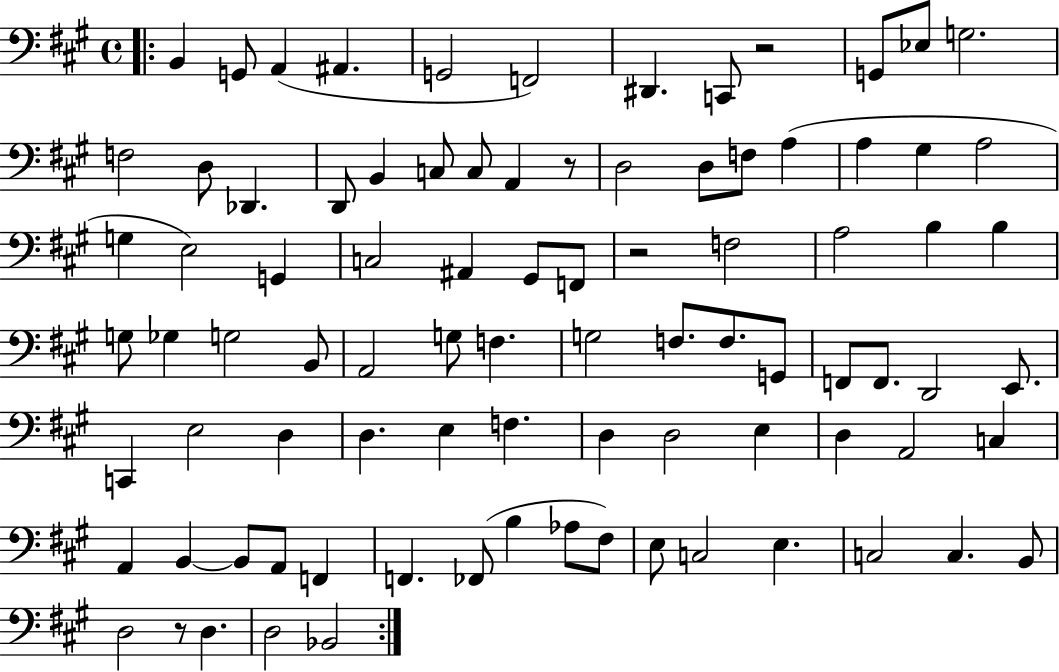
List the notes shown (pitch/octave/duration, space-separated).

B2/q G2/e A2/q A#2/q. G2/h F2/h D#2/q. C2/e R/h G2/e Eb3/e G3/h. F3/h D3/e Db2/q. D2/e B2/q C3/e C3/e A2/q R/e D3/h D3/e F3/e A3/q A3/q G#3/q A3/h G3/q E3/h G2/q C3/h A#2/q G#2/e F2/e R/h F3/h A3/h B3/q B3/q G3/e Gb3/q G3/h B2/e A2/h G3/e F3/q. G3/h F3/e. F3/e. G2/e F2/e F2/e. D2/h E2/e. C2/q E3/h D3/q D3/q. E3/q F3/q. D3/q D3/h E3/q D3/q A2/h C3/q A2/q B2/q B2/e A2/e F2/q F2/q. Fb2/e B3/q Ab3/e F#3/e E3/e C3/h E3/q. C3/h C3/q. B2/e D3/h R/e D3/q. D3/h Bb2/h